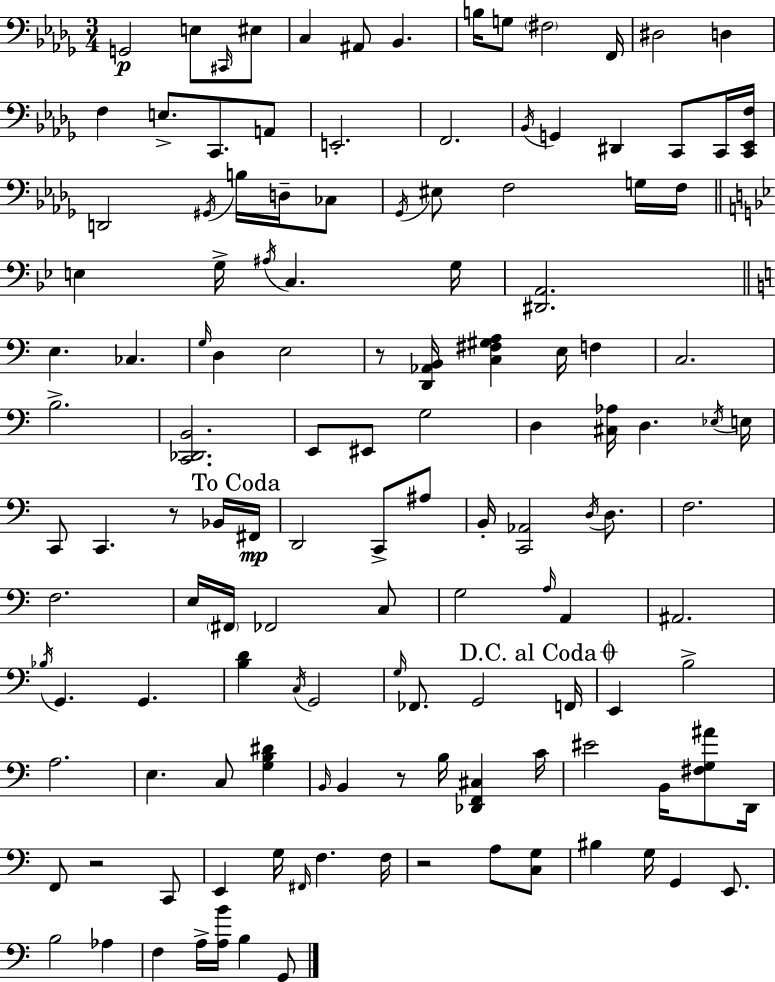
{
  \clef bass
  \numericTimeSignature
  \time 3/4
  \key bes \minor
  g,2\p e8 \grace { cis,16 } eis8 | c4 ais,8 bes,4. | b16 g8 \parenthesize fis2 f,16 | dis2 d4 | \break f4 e8.-> c,8. a,8 | e,2.-. | f,2. | \acciaccatura { bes,16 } g,4 dis,4 c,8 c,16 <c, ees, f>16 | \break d,2 \acciaccatura { gis,16 } b16 d16-- ces8 | \acciaccatura { ges,16 } eis8 f2 g16 f16 | \bar "||" \break \key bes \major e4 g16-> \acciaccatura { ais16 } c4. g16 | <dis, a,>2. | \bar "||" \break \key a \minor e4. ces4. | \grace { g16 } d4 e2 | r8 <d, aes, b,>16 <c fis gis a>4 e16 f4 | c2. | \break b2.-> | <c, des, b,>2. | e,8 eis,8 g2 | d4 <cis aes>16 d4. \acciaccatura { ees16 } e16 | \break c,8 c,4. r8 bes,16 fis,16\mp | \once \override Score.RehearsalMark.break-visibility = #begin-of-line-invisible \once \override Score.RehearsalMark.self-alignment-X = #RIGHT \mark "To Coda" d,2 c,8-> ais8 | b,16-. <c, aes,>2 \acciaccatura { d16 } d8. | f2. | \break f2. | e16 \parenthesize fis,16 fes,2 c8 | g2 \grace { a16 } a,4 | ais,2. | \break \acciaccatura { bes16 } g,4. g,4. | <b d'>4 \acciaccatura { c16 } g,2 | \grace { g16 } fes,8. g,2 f,16 | \once \override Score.RehearsalMark.break-visibility = #begin-of-line-invisible \once \override Score.RehearsalMark.self-alignment-X = #RIGHT \mark "D.C. al Coda" <>^\markup { \musicglyph "scripts.coda" } e,4 b2-> | \break a2. | e4. c8 <g b dis'>4 | \grace { b,16 } b,4 r8 b16 <des, f, cis>4 c'16 | eis'2 b,16 <fis g ais'>8 d,16 | \break f,8 r2 c,8 | e,4 g16 \grace { fis,16 } f4. f16 | r2 a8 <c g>8 | bis4 g16 g,4 e,8. | \break b2 aes4 | f4 a16-> <a b'>16 b4 g,8 | \bar "|."
}